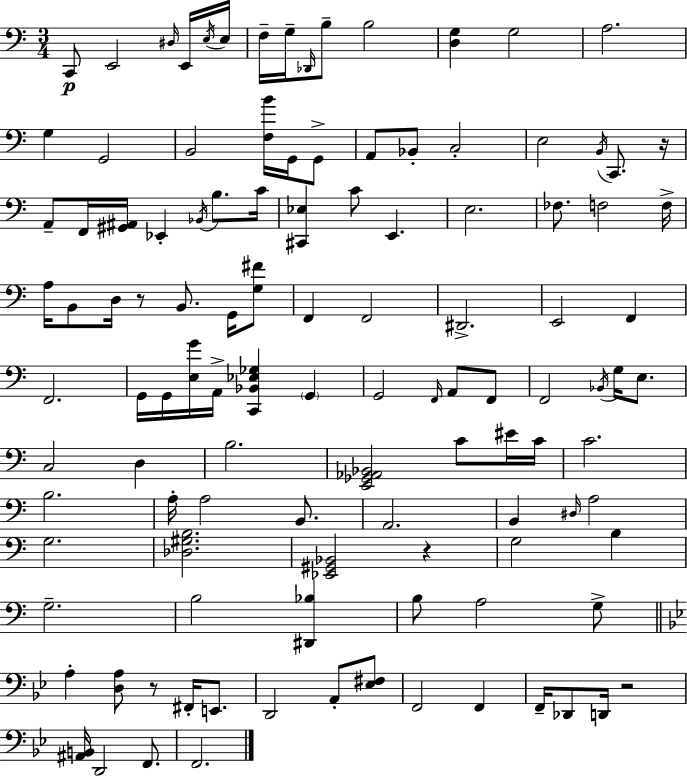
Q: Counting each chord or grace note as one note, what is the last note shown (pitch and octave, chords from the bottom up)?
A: F2